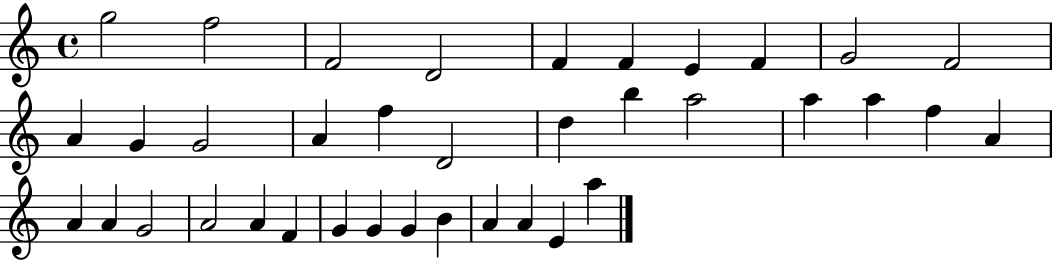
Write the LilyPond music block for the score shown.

{
  \clef treble
  \time 4/4
  \defaultTimeSignature
  \key c \major
  g''2 f''2 | f'2 d'2 | f'4 f'4 e'4 f'4 | g'2 f'2 | \break a'4 g'4 g'2 | a'4 f''4 d'2 | d''4 b''4 a''2 | a''4 a''4 f''4 a'4 | \break a'4 a'4 g'2 | a'2 a'4 f'4 | g'4 g'4 g'4 b'4 | a'4 a'4 e'4 a''4 | \break \bar "|."
}